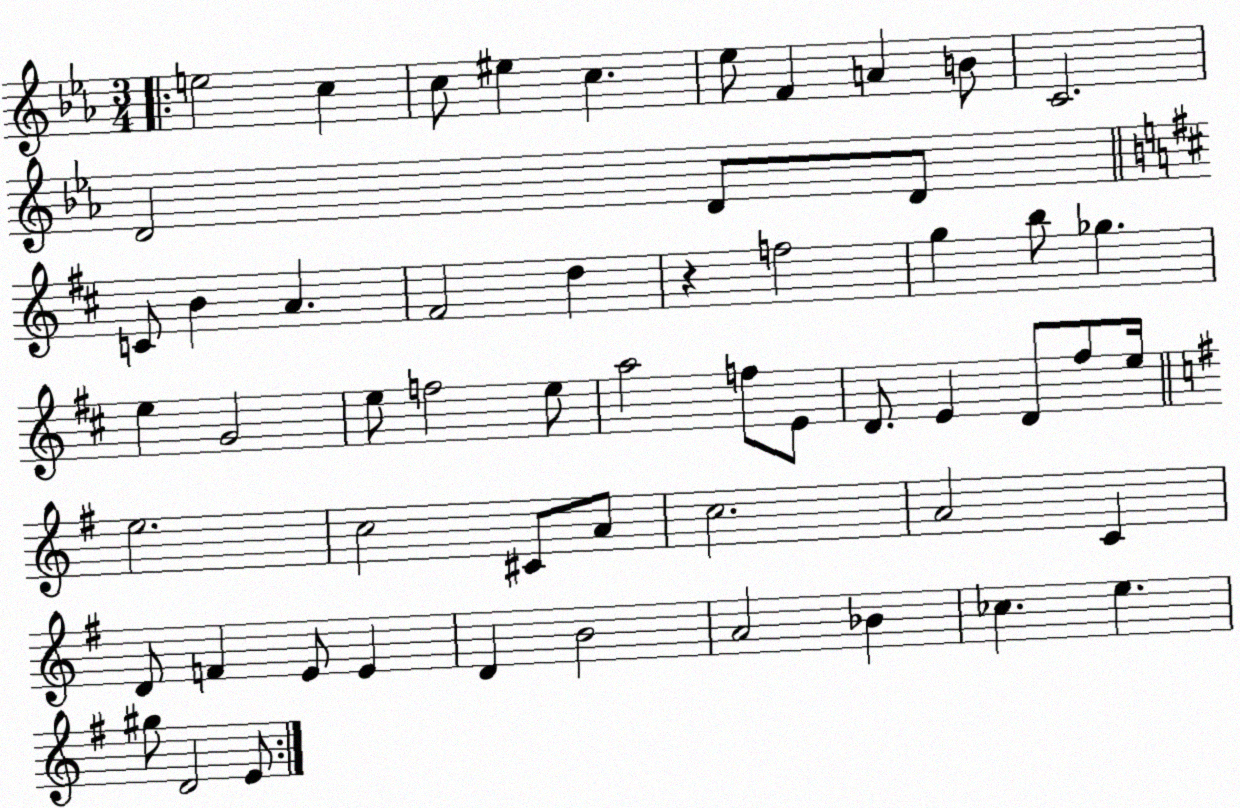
X:1
T:
M:3/4
L:1/8
K:Eb
|: =e4 c2 | c ^e2 c3 | e F2 =A2 =B | C6 |
D4 D D ||
K:D
=C B2 A3 | F4 d2 | z2 =f4 | g2 b _g3 |
e2 G4 | e =f4 e | a4 =f E | D3/2 E2 D f e/2 ||
K:Em
e6 | c4 ^C A | c6 | A4 C2 |
D =F2 E E2 | D2 B4 | A4 _B2 | _c3 e3 |
^g D4 E :|